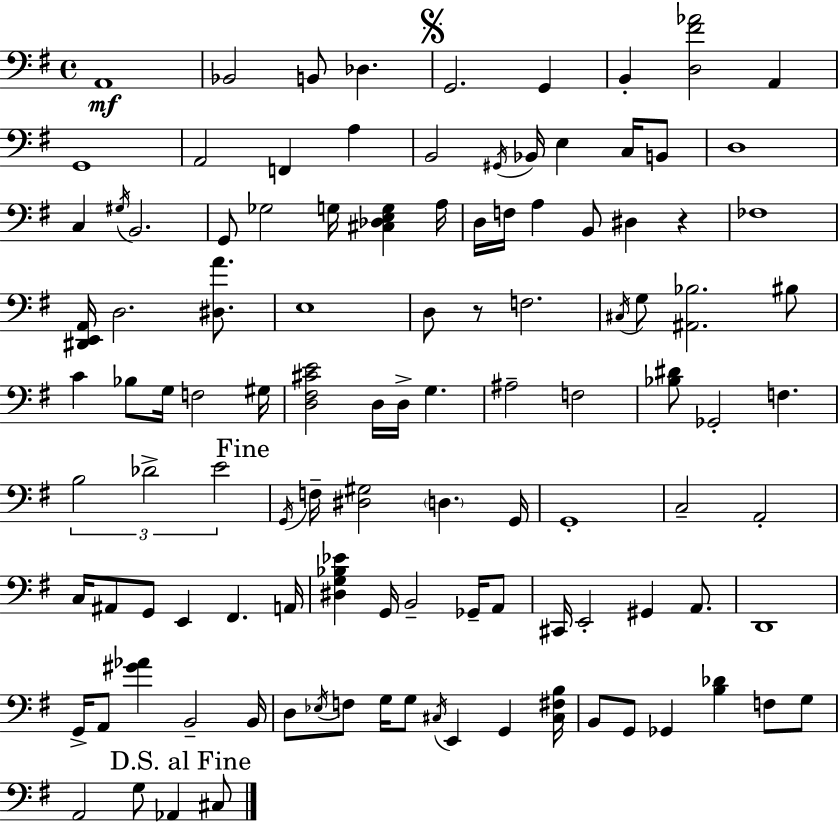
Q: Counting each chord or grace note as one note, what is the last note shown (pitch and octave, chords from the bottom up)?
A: C#3